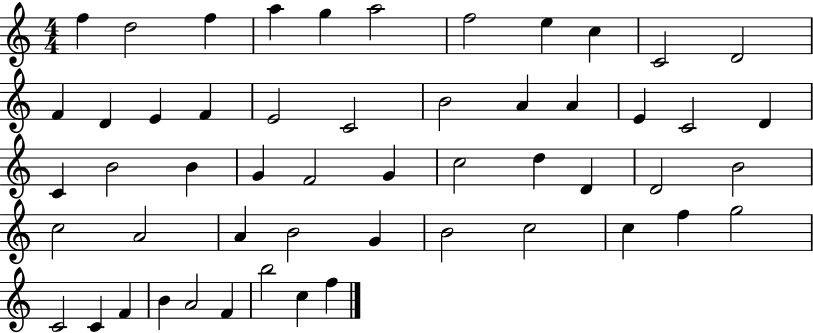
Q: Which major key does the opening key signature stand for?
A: C major